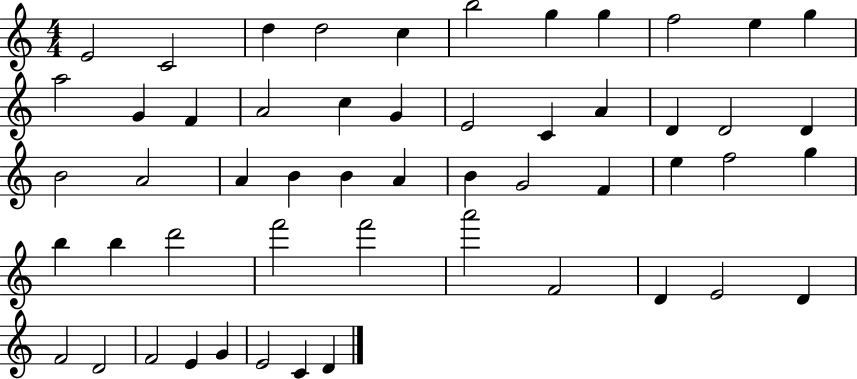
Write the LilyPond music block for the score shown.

{
  \clef treble
  \numericTimeSignature
  \time 4/4
  \key c \major
  e'2 c'2 | d''4 d''2 c''4 | b''2 g''4 g''4 | f''2 e''4 g''4 | \break a''2 g'4 f'4 | a'2 c''4 g'4 | e'2 c'4 a'4 | d'4 d'2 d'4 | \break b'2 a'2 | a'4 b'4 b'4 a'4 | b'4 g'2 f'4 | e''4 f''2 g''4 | \break b''4 b''4 d'''2 | f'''2 f'''2 | a'''2 f'2 | d'4 e'2 d'4 | \break f'2 d'2 | f'2 e'4 g'4 | e'2 c'4 d'4 | \bar "|."
}